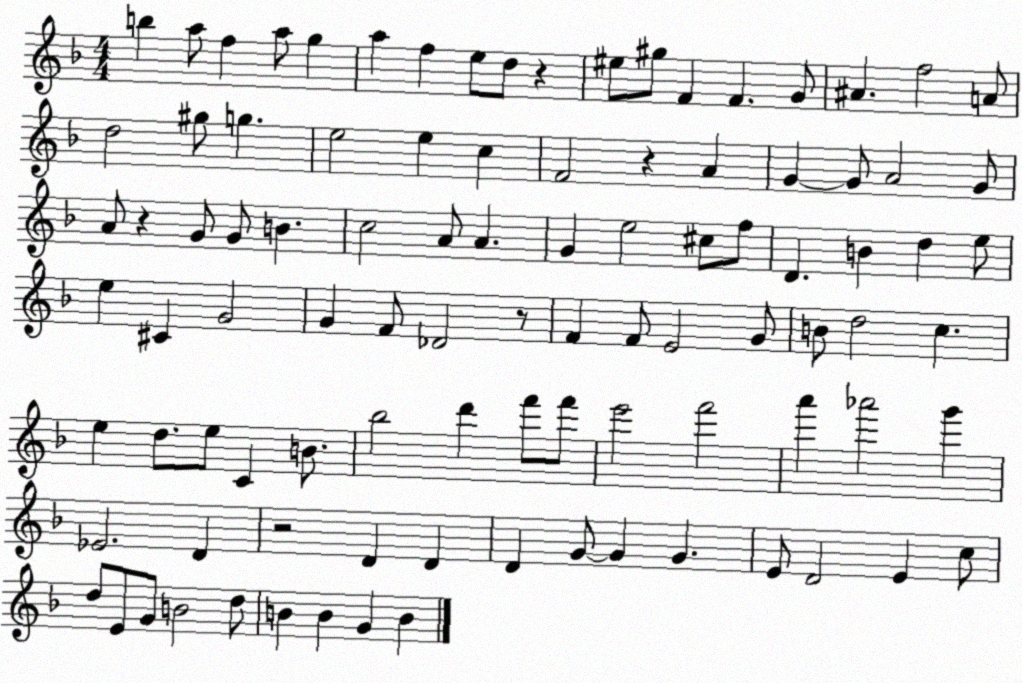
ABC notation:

X:1
T:
M:4/4
L:1/8
K:F
=b2 a f2 a g2 | a2 f2 e d z2 | ^e ^g F2 F3 =G | ^A3 f4 =A |
d4 ^g =g3 | e4 e2 c2 | F4 z2 A2 | G2- G A4 G |
A z2 G G =B3 | c4 A A3 | G2 e4 ^c f | D3 =B2 d2 e |
e2 ^C2 G4 | G2 F _D4 z | F2 F E4 G | =B d4 c3 |
e2 d3/2 e C2 =B3/2 | b4 d'2 f' f' | e'4 f'4 | a'2 _a'4 g'2 |
_E6 D2 | z4 D2 D2 | D2 G- G2 G3 | E D4 E2 c |
d E G =B4 d | =B2 =B2 G2 =B2 |]